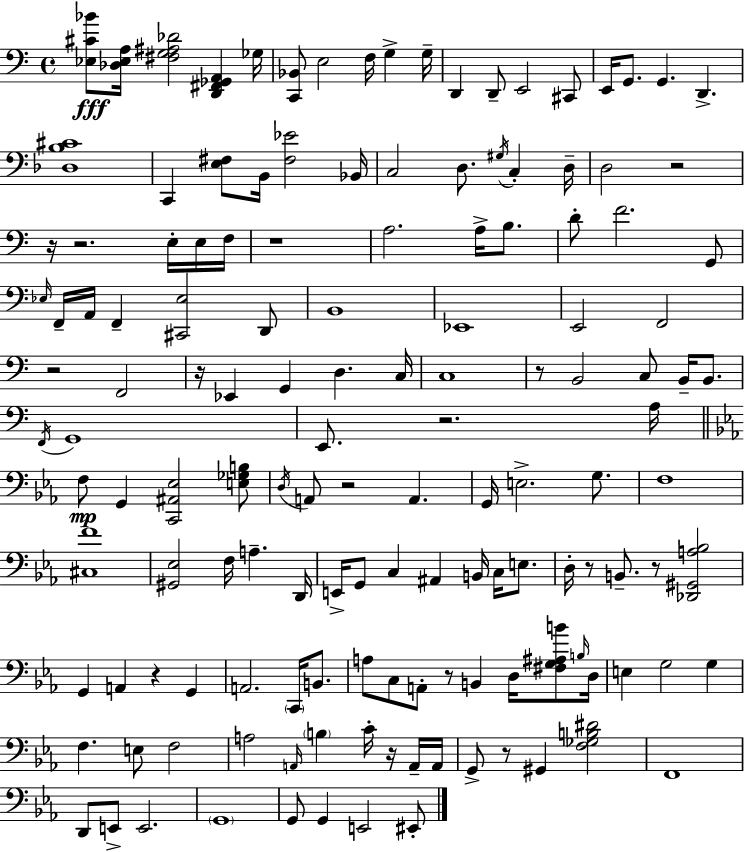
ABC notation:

X:1
T:
M:C
L:1/8
K:C clef=bass
!fff![_E,^C_B] [_D,_E,A,]/2 [^F,G,^A,_D]4 [=D,,^F,,_G,,=A,,]2 _G,/2 | [C,,_B,,] E,4 F,/2 !accent!G,2 !tenuto!G,/2 | D,,2 !tenuto!D,, E,,4 ^C,, | E,,/2 G,,3/2 G,,3 !accent!D,,3 |
[_D,B,^C]8 | C,,2 [E,^F,] B,,/2 [^F,_E]4 _B,,/2 | C,4 D,3/2 {/^G,/2} .C,2 !tenuto!D,/2 | D,4 z4 |
z/2 z6 .E,/2 E,/2 F,/2 | z8 | A,6 !accent!A,/2 B,3/2 | .D F6 G,, |
{_E,/2} !tenuto!F,,/2 A,,/2 !tenuto!F,,2 [^C,,_E,]4 D,, | B,,8 | _E,,8 | E,,4 F,,4 |
z4 F,,4 | z/2 _E,,2 G,,2 D,3 C,/2 | C,8 | z B,,4 C, !tenuto!B,,/2 B,,3/2 |
{/F,,/2} G,,8 | E,,3/2 z6 A,/2 ||
K:Eb clef=bass
!mp!F, G,,2 [C,,^A,,E,]4 [=E,_G,=B,] | {/D,/2} =A,, z4 =A,,3 | G,,/2 !accent!=E,6 G,3/2 | F,8 |
[^C,F]8 | [^G,,E,]4 F,/2 !tenuto!=A,3 D,,/2 | !accent!=E,,/2 G,, C,2 ^A,,2 =B,,/2 C,/2 =E,3/2 | .D,/2 z !tenuto!=B,,3/2 z [_D,,^G,,=A,_B,]4 |
G,,2 =A,,2 z2 G,,2 | =A,,6 C,,/2 =B,,3/2 | =A, C, .=A,, z =B,,2 D,/2 [^F,G,^A,=B] {=B,/2} D,/2 | =E,2 G,4 G,2 |
F,3 =E, F,4 | =A,4 {=A,,/2} =B,2 .C/2 z/2 !tenuto!=A,,/2 =A,,/2 | !accent!G,, z ^G,,2 [F,_G,=B,^D]4 | F,,8 |
D,, !accent!=E,, =E,,6 | G,,8 | G,, G,,2 =E,,4 .^E,, |]